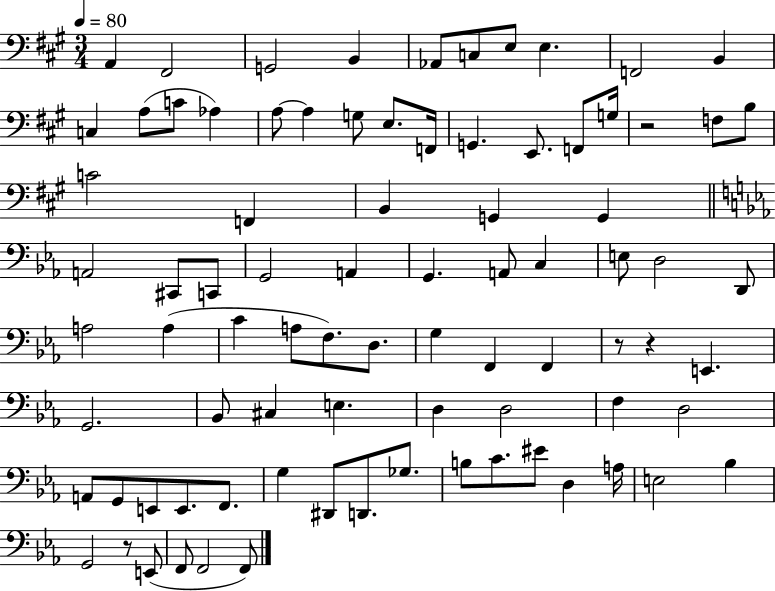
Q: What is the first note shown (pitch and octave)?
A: A2